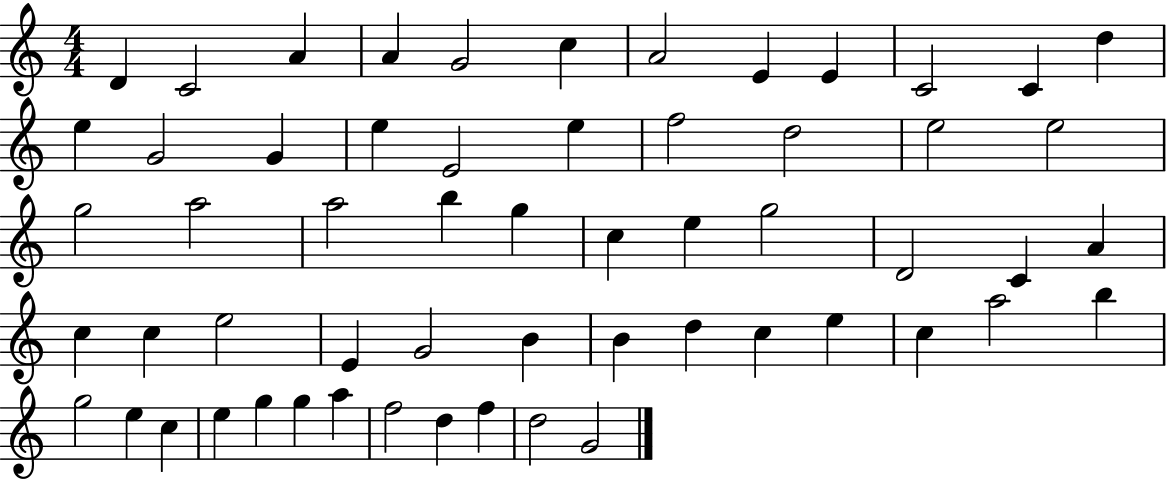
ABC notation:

X:1
T:
M:4/4
L:1/8
K:C
D2 C4 A2 | A2 G4 c2 | A4 E2 E2 | C4 C2 d2 |
e2 G4 G2 | e2 E4 e2 | f4 d4 | e4 e4 |
g4 a4 | a4 b2 g2 | c2 e2 g4 | D4 C2 A2 |
c2 c2 e4 | E2 G4 B2 | B2 d2 c2 e2 | c2 a4 b2 |
g4 e2 c2 | e2 g2 g2 a2 | f4 d2 f2 | d4 G4 |]